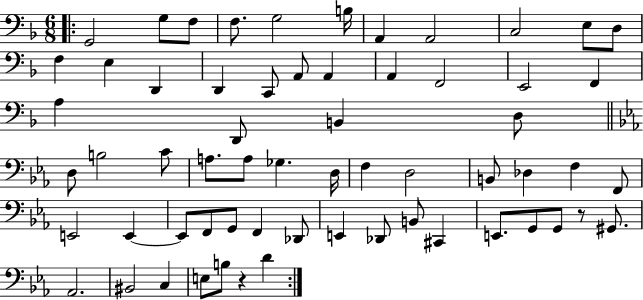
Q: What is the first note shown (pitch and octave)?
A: G2